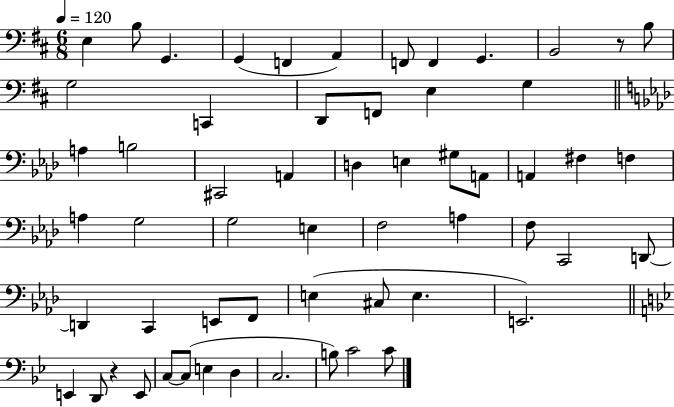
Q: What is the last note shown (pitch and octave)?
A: C4